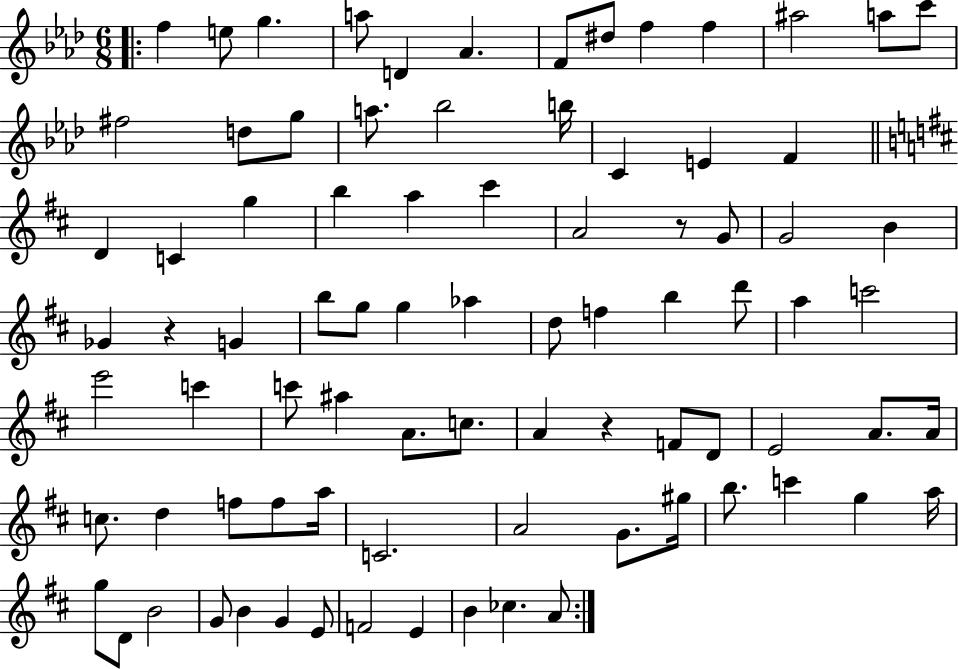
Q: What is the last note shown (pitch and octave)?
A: A4